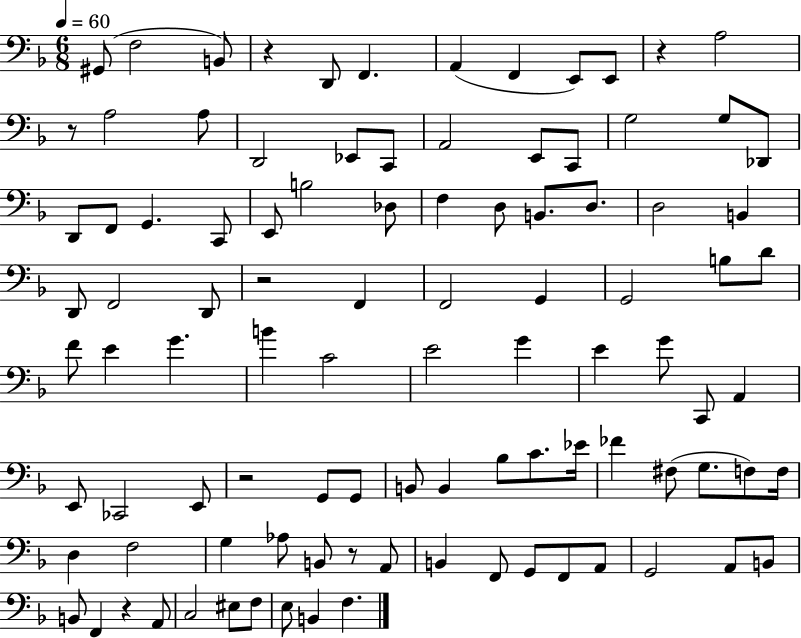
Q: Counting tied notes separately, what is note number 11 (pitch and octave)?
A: A3